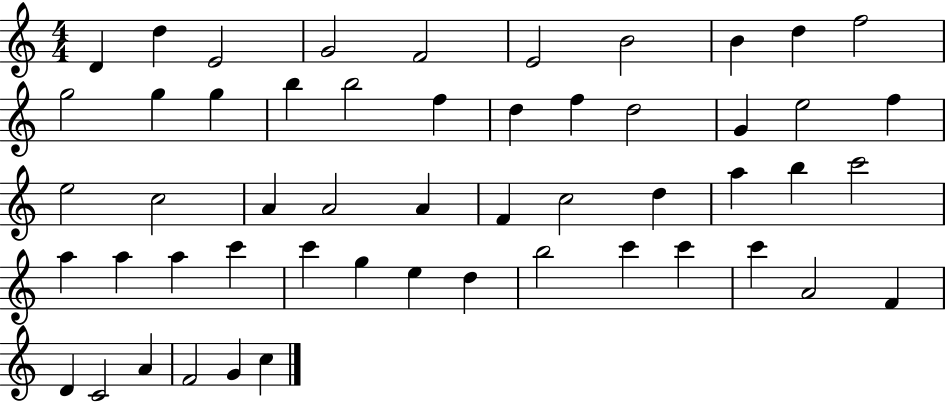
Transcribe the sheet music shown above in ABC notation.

X:1
T:
M:4/4
L:1/8
K:C
D2 d2 E4 | G4 F4 | E4 B4 | B2 d2 f4 |
g4 g2 g2 | b2 b4 f2 | d2 f2 d4 | G2 e4 f2 |
e4 c4 | A2 A4 A2 | F2 c4 d2 | a2 b2 c'4 |
a2 a2 a2 c'2 | c'2 g2 e2 d2 | b4 c'2 c'2 | c'2 A4 F2 |
D2 C4 A2 | F4 G2 c2 |]